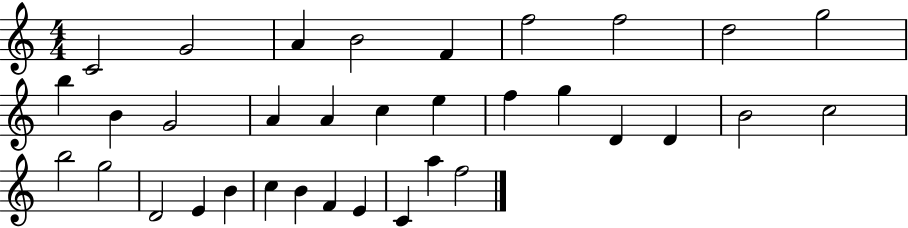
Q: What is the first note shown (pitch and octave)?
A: C4